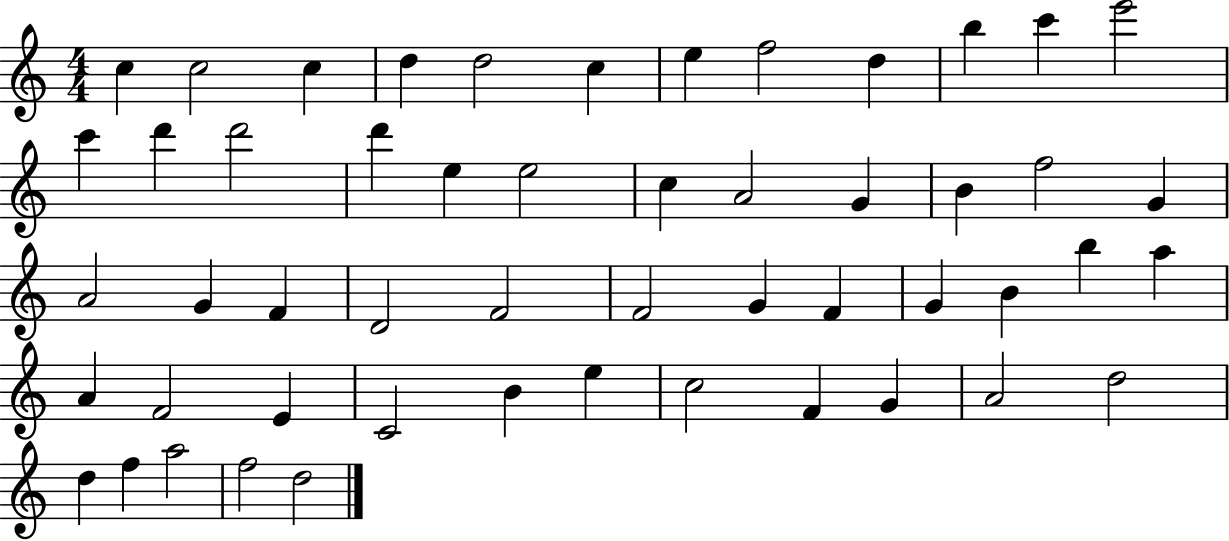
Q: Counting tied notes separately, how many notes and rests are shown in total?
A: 52